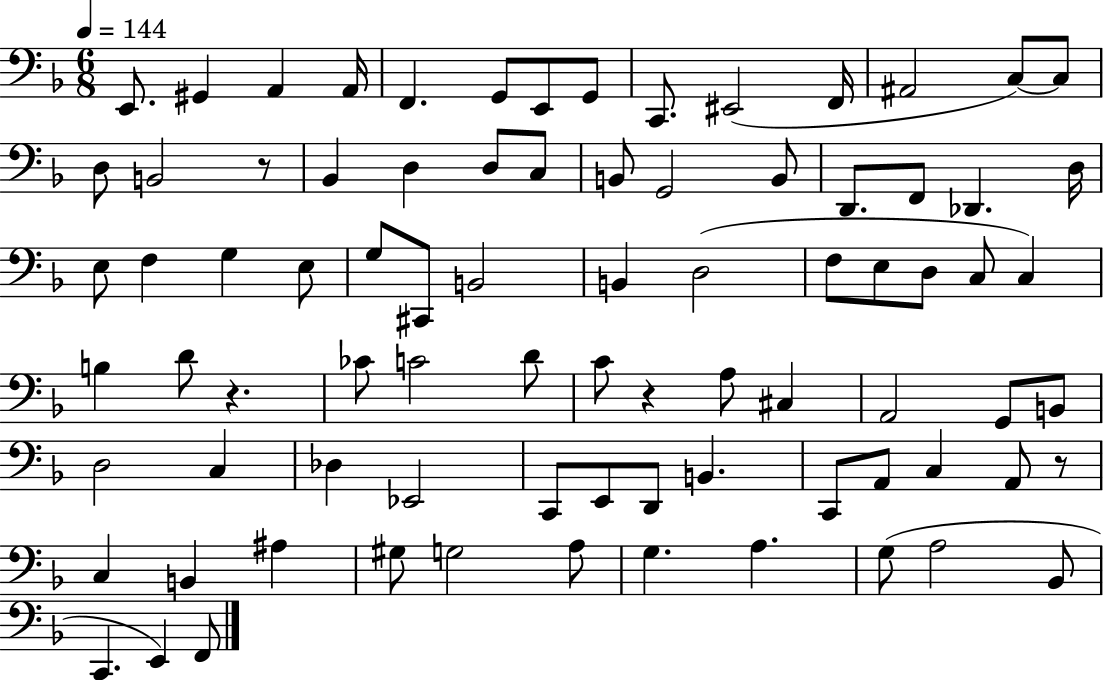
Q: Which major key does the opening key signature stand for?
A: F major